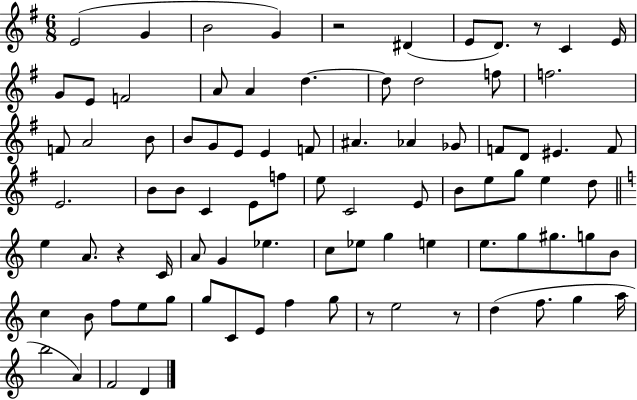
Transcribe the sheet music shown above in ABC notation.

X:1
T:
M:6/8
L:1/8
K:G
(E4 G2 | B4 G2) | z4 (^D2 | E D3/2) z C2 E/2 |
G E =F4 | A A2 d3- | d d4 =f | =f6 |
=F A4 B | B G E E2 =F | ^A3 _A2 _G | =F D ^E3 =F |
E6 | B B C2 E =f | e C4 E | B e g e2 d ||
K:C
e2 A3/2 z2 C/2 | A G2 _e3 | c _e g2 =e2 | e3/2 g ^g3/2 =g B |
c2 B f e g | g C E f2 g | z e4 z | (d2 f3/2 g2 a/2 |
b4 A2) | F4 D2 |]